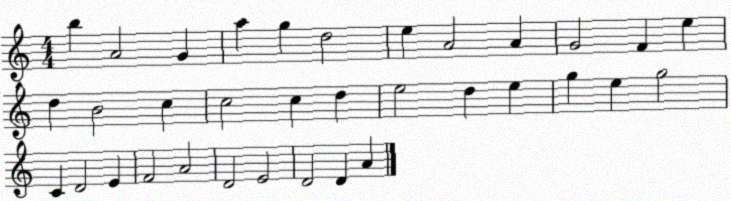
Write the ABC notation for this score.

X:1
T:
M:4/4
L:1/8
K:C
b2 A4 G2 | a2 g2 d4 | e2 A4 A2 | G4 F2 e2 |
d2 B4 c2 | c4 c2 d2 | e4 d2 e2 | g2 e2 g4 |
C2 D4 E2 | F4 A4 | D4 E4 | D4 D2 A2 |]